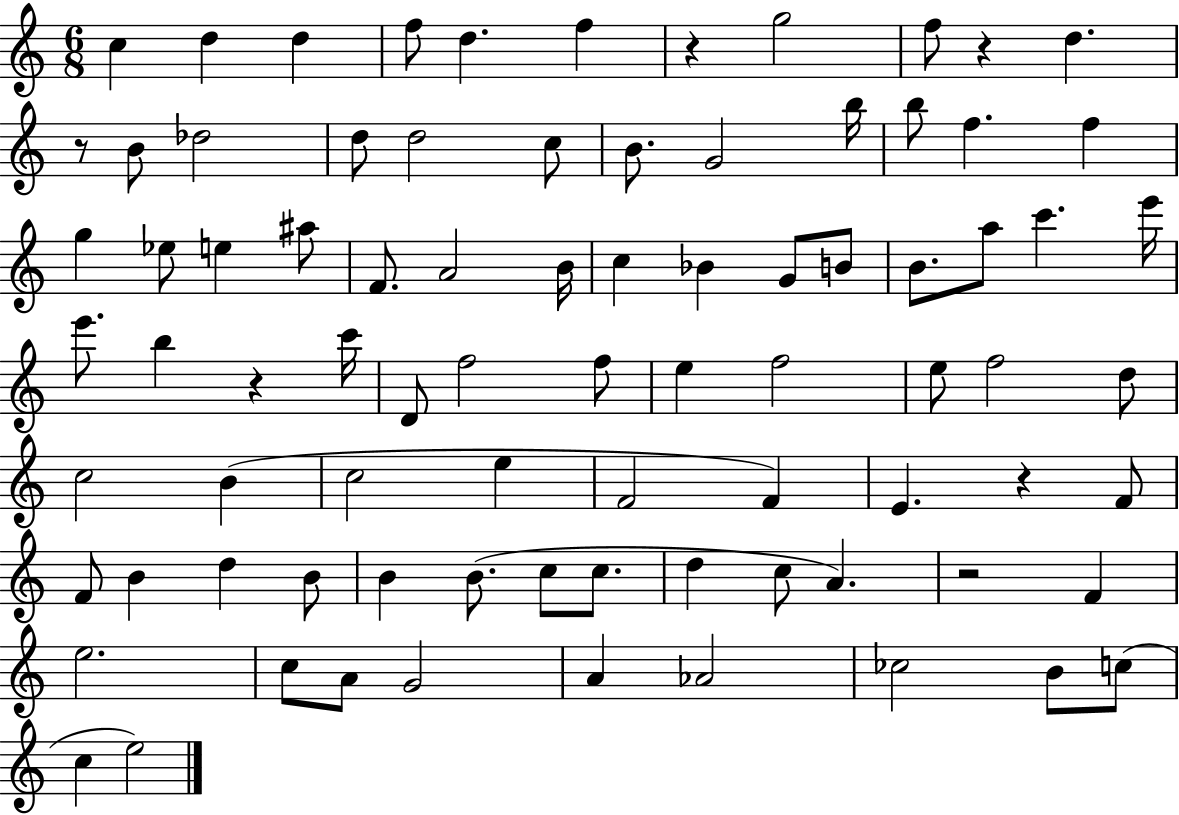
X:1
T:
M:6/8
L:1/8
K:C
c2 d2 d2 | f d3 f2 | z2 g4 | f z2 d3 |
z B _d4 | d d4 c | B3/2 G4 b/2 | b f3 f2 |
g2 _e =e2 ^a | F3/2 A4 B/2 | c2 _B2 G =B | B3/2 a c'3 e'/2 |
e'3/2 b2 z2 c'/2 | D f4 f | e2 f4 | e f4 d |
c4 (B2 | c4 e2 | F4 F2) | E3 z2 F |
F B2 d2 B | B2 (B3/2 c c3/2 | d2 c A3) | z4 F2 |
e6 | c A G4 | A2 _A4 | _c4 B (=c |
c2 e4) |]